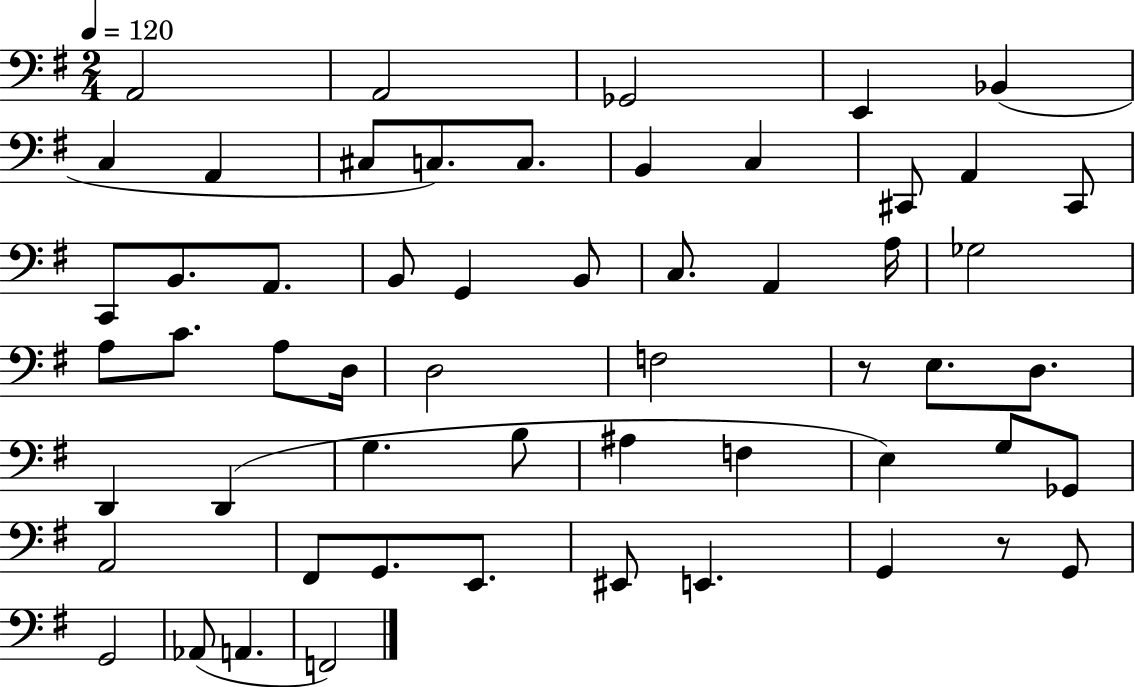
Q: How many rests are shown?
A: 2